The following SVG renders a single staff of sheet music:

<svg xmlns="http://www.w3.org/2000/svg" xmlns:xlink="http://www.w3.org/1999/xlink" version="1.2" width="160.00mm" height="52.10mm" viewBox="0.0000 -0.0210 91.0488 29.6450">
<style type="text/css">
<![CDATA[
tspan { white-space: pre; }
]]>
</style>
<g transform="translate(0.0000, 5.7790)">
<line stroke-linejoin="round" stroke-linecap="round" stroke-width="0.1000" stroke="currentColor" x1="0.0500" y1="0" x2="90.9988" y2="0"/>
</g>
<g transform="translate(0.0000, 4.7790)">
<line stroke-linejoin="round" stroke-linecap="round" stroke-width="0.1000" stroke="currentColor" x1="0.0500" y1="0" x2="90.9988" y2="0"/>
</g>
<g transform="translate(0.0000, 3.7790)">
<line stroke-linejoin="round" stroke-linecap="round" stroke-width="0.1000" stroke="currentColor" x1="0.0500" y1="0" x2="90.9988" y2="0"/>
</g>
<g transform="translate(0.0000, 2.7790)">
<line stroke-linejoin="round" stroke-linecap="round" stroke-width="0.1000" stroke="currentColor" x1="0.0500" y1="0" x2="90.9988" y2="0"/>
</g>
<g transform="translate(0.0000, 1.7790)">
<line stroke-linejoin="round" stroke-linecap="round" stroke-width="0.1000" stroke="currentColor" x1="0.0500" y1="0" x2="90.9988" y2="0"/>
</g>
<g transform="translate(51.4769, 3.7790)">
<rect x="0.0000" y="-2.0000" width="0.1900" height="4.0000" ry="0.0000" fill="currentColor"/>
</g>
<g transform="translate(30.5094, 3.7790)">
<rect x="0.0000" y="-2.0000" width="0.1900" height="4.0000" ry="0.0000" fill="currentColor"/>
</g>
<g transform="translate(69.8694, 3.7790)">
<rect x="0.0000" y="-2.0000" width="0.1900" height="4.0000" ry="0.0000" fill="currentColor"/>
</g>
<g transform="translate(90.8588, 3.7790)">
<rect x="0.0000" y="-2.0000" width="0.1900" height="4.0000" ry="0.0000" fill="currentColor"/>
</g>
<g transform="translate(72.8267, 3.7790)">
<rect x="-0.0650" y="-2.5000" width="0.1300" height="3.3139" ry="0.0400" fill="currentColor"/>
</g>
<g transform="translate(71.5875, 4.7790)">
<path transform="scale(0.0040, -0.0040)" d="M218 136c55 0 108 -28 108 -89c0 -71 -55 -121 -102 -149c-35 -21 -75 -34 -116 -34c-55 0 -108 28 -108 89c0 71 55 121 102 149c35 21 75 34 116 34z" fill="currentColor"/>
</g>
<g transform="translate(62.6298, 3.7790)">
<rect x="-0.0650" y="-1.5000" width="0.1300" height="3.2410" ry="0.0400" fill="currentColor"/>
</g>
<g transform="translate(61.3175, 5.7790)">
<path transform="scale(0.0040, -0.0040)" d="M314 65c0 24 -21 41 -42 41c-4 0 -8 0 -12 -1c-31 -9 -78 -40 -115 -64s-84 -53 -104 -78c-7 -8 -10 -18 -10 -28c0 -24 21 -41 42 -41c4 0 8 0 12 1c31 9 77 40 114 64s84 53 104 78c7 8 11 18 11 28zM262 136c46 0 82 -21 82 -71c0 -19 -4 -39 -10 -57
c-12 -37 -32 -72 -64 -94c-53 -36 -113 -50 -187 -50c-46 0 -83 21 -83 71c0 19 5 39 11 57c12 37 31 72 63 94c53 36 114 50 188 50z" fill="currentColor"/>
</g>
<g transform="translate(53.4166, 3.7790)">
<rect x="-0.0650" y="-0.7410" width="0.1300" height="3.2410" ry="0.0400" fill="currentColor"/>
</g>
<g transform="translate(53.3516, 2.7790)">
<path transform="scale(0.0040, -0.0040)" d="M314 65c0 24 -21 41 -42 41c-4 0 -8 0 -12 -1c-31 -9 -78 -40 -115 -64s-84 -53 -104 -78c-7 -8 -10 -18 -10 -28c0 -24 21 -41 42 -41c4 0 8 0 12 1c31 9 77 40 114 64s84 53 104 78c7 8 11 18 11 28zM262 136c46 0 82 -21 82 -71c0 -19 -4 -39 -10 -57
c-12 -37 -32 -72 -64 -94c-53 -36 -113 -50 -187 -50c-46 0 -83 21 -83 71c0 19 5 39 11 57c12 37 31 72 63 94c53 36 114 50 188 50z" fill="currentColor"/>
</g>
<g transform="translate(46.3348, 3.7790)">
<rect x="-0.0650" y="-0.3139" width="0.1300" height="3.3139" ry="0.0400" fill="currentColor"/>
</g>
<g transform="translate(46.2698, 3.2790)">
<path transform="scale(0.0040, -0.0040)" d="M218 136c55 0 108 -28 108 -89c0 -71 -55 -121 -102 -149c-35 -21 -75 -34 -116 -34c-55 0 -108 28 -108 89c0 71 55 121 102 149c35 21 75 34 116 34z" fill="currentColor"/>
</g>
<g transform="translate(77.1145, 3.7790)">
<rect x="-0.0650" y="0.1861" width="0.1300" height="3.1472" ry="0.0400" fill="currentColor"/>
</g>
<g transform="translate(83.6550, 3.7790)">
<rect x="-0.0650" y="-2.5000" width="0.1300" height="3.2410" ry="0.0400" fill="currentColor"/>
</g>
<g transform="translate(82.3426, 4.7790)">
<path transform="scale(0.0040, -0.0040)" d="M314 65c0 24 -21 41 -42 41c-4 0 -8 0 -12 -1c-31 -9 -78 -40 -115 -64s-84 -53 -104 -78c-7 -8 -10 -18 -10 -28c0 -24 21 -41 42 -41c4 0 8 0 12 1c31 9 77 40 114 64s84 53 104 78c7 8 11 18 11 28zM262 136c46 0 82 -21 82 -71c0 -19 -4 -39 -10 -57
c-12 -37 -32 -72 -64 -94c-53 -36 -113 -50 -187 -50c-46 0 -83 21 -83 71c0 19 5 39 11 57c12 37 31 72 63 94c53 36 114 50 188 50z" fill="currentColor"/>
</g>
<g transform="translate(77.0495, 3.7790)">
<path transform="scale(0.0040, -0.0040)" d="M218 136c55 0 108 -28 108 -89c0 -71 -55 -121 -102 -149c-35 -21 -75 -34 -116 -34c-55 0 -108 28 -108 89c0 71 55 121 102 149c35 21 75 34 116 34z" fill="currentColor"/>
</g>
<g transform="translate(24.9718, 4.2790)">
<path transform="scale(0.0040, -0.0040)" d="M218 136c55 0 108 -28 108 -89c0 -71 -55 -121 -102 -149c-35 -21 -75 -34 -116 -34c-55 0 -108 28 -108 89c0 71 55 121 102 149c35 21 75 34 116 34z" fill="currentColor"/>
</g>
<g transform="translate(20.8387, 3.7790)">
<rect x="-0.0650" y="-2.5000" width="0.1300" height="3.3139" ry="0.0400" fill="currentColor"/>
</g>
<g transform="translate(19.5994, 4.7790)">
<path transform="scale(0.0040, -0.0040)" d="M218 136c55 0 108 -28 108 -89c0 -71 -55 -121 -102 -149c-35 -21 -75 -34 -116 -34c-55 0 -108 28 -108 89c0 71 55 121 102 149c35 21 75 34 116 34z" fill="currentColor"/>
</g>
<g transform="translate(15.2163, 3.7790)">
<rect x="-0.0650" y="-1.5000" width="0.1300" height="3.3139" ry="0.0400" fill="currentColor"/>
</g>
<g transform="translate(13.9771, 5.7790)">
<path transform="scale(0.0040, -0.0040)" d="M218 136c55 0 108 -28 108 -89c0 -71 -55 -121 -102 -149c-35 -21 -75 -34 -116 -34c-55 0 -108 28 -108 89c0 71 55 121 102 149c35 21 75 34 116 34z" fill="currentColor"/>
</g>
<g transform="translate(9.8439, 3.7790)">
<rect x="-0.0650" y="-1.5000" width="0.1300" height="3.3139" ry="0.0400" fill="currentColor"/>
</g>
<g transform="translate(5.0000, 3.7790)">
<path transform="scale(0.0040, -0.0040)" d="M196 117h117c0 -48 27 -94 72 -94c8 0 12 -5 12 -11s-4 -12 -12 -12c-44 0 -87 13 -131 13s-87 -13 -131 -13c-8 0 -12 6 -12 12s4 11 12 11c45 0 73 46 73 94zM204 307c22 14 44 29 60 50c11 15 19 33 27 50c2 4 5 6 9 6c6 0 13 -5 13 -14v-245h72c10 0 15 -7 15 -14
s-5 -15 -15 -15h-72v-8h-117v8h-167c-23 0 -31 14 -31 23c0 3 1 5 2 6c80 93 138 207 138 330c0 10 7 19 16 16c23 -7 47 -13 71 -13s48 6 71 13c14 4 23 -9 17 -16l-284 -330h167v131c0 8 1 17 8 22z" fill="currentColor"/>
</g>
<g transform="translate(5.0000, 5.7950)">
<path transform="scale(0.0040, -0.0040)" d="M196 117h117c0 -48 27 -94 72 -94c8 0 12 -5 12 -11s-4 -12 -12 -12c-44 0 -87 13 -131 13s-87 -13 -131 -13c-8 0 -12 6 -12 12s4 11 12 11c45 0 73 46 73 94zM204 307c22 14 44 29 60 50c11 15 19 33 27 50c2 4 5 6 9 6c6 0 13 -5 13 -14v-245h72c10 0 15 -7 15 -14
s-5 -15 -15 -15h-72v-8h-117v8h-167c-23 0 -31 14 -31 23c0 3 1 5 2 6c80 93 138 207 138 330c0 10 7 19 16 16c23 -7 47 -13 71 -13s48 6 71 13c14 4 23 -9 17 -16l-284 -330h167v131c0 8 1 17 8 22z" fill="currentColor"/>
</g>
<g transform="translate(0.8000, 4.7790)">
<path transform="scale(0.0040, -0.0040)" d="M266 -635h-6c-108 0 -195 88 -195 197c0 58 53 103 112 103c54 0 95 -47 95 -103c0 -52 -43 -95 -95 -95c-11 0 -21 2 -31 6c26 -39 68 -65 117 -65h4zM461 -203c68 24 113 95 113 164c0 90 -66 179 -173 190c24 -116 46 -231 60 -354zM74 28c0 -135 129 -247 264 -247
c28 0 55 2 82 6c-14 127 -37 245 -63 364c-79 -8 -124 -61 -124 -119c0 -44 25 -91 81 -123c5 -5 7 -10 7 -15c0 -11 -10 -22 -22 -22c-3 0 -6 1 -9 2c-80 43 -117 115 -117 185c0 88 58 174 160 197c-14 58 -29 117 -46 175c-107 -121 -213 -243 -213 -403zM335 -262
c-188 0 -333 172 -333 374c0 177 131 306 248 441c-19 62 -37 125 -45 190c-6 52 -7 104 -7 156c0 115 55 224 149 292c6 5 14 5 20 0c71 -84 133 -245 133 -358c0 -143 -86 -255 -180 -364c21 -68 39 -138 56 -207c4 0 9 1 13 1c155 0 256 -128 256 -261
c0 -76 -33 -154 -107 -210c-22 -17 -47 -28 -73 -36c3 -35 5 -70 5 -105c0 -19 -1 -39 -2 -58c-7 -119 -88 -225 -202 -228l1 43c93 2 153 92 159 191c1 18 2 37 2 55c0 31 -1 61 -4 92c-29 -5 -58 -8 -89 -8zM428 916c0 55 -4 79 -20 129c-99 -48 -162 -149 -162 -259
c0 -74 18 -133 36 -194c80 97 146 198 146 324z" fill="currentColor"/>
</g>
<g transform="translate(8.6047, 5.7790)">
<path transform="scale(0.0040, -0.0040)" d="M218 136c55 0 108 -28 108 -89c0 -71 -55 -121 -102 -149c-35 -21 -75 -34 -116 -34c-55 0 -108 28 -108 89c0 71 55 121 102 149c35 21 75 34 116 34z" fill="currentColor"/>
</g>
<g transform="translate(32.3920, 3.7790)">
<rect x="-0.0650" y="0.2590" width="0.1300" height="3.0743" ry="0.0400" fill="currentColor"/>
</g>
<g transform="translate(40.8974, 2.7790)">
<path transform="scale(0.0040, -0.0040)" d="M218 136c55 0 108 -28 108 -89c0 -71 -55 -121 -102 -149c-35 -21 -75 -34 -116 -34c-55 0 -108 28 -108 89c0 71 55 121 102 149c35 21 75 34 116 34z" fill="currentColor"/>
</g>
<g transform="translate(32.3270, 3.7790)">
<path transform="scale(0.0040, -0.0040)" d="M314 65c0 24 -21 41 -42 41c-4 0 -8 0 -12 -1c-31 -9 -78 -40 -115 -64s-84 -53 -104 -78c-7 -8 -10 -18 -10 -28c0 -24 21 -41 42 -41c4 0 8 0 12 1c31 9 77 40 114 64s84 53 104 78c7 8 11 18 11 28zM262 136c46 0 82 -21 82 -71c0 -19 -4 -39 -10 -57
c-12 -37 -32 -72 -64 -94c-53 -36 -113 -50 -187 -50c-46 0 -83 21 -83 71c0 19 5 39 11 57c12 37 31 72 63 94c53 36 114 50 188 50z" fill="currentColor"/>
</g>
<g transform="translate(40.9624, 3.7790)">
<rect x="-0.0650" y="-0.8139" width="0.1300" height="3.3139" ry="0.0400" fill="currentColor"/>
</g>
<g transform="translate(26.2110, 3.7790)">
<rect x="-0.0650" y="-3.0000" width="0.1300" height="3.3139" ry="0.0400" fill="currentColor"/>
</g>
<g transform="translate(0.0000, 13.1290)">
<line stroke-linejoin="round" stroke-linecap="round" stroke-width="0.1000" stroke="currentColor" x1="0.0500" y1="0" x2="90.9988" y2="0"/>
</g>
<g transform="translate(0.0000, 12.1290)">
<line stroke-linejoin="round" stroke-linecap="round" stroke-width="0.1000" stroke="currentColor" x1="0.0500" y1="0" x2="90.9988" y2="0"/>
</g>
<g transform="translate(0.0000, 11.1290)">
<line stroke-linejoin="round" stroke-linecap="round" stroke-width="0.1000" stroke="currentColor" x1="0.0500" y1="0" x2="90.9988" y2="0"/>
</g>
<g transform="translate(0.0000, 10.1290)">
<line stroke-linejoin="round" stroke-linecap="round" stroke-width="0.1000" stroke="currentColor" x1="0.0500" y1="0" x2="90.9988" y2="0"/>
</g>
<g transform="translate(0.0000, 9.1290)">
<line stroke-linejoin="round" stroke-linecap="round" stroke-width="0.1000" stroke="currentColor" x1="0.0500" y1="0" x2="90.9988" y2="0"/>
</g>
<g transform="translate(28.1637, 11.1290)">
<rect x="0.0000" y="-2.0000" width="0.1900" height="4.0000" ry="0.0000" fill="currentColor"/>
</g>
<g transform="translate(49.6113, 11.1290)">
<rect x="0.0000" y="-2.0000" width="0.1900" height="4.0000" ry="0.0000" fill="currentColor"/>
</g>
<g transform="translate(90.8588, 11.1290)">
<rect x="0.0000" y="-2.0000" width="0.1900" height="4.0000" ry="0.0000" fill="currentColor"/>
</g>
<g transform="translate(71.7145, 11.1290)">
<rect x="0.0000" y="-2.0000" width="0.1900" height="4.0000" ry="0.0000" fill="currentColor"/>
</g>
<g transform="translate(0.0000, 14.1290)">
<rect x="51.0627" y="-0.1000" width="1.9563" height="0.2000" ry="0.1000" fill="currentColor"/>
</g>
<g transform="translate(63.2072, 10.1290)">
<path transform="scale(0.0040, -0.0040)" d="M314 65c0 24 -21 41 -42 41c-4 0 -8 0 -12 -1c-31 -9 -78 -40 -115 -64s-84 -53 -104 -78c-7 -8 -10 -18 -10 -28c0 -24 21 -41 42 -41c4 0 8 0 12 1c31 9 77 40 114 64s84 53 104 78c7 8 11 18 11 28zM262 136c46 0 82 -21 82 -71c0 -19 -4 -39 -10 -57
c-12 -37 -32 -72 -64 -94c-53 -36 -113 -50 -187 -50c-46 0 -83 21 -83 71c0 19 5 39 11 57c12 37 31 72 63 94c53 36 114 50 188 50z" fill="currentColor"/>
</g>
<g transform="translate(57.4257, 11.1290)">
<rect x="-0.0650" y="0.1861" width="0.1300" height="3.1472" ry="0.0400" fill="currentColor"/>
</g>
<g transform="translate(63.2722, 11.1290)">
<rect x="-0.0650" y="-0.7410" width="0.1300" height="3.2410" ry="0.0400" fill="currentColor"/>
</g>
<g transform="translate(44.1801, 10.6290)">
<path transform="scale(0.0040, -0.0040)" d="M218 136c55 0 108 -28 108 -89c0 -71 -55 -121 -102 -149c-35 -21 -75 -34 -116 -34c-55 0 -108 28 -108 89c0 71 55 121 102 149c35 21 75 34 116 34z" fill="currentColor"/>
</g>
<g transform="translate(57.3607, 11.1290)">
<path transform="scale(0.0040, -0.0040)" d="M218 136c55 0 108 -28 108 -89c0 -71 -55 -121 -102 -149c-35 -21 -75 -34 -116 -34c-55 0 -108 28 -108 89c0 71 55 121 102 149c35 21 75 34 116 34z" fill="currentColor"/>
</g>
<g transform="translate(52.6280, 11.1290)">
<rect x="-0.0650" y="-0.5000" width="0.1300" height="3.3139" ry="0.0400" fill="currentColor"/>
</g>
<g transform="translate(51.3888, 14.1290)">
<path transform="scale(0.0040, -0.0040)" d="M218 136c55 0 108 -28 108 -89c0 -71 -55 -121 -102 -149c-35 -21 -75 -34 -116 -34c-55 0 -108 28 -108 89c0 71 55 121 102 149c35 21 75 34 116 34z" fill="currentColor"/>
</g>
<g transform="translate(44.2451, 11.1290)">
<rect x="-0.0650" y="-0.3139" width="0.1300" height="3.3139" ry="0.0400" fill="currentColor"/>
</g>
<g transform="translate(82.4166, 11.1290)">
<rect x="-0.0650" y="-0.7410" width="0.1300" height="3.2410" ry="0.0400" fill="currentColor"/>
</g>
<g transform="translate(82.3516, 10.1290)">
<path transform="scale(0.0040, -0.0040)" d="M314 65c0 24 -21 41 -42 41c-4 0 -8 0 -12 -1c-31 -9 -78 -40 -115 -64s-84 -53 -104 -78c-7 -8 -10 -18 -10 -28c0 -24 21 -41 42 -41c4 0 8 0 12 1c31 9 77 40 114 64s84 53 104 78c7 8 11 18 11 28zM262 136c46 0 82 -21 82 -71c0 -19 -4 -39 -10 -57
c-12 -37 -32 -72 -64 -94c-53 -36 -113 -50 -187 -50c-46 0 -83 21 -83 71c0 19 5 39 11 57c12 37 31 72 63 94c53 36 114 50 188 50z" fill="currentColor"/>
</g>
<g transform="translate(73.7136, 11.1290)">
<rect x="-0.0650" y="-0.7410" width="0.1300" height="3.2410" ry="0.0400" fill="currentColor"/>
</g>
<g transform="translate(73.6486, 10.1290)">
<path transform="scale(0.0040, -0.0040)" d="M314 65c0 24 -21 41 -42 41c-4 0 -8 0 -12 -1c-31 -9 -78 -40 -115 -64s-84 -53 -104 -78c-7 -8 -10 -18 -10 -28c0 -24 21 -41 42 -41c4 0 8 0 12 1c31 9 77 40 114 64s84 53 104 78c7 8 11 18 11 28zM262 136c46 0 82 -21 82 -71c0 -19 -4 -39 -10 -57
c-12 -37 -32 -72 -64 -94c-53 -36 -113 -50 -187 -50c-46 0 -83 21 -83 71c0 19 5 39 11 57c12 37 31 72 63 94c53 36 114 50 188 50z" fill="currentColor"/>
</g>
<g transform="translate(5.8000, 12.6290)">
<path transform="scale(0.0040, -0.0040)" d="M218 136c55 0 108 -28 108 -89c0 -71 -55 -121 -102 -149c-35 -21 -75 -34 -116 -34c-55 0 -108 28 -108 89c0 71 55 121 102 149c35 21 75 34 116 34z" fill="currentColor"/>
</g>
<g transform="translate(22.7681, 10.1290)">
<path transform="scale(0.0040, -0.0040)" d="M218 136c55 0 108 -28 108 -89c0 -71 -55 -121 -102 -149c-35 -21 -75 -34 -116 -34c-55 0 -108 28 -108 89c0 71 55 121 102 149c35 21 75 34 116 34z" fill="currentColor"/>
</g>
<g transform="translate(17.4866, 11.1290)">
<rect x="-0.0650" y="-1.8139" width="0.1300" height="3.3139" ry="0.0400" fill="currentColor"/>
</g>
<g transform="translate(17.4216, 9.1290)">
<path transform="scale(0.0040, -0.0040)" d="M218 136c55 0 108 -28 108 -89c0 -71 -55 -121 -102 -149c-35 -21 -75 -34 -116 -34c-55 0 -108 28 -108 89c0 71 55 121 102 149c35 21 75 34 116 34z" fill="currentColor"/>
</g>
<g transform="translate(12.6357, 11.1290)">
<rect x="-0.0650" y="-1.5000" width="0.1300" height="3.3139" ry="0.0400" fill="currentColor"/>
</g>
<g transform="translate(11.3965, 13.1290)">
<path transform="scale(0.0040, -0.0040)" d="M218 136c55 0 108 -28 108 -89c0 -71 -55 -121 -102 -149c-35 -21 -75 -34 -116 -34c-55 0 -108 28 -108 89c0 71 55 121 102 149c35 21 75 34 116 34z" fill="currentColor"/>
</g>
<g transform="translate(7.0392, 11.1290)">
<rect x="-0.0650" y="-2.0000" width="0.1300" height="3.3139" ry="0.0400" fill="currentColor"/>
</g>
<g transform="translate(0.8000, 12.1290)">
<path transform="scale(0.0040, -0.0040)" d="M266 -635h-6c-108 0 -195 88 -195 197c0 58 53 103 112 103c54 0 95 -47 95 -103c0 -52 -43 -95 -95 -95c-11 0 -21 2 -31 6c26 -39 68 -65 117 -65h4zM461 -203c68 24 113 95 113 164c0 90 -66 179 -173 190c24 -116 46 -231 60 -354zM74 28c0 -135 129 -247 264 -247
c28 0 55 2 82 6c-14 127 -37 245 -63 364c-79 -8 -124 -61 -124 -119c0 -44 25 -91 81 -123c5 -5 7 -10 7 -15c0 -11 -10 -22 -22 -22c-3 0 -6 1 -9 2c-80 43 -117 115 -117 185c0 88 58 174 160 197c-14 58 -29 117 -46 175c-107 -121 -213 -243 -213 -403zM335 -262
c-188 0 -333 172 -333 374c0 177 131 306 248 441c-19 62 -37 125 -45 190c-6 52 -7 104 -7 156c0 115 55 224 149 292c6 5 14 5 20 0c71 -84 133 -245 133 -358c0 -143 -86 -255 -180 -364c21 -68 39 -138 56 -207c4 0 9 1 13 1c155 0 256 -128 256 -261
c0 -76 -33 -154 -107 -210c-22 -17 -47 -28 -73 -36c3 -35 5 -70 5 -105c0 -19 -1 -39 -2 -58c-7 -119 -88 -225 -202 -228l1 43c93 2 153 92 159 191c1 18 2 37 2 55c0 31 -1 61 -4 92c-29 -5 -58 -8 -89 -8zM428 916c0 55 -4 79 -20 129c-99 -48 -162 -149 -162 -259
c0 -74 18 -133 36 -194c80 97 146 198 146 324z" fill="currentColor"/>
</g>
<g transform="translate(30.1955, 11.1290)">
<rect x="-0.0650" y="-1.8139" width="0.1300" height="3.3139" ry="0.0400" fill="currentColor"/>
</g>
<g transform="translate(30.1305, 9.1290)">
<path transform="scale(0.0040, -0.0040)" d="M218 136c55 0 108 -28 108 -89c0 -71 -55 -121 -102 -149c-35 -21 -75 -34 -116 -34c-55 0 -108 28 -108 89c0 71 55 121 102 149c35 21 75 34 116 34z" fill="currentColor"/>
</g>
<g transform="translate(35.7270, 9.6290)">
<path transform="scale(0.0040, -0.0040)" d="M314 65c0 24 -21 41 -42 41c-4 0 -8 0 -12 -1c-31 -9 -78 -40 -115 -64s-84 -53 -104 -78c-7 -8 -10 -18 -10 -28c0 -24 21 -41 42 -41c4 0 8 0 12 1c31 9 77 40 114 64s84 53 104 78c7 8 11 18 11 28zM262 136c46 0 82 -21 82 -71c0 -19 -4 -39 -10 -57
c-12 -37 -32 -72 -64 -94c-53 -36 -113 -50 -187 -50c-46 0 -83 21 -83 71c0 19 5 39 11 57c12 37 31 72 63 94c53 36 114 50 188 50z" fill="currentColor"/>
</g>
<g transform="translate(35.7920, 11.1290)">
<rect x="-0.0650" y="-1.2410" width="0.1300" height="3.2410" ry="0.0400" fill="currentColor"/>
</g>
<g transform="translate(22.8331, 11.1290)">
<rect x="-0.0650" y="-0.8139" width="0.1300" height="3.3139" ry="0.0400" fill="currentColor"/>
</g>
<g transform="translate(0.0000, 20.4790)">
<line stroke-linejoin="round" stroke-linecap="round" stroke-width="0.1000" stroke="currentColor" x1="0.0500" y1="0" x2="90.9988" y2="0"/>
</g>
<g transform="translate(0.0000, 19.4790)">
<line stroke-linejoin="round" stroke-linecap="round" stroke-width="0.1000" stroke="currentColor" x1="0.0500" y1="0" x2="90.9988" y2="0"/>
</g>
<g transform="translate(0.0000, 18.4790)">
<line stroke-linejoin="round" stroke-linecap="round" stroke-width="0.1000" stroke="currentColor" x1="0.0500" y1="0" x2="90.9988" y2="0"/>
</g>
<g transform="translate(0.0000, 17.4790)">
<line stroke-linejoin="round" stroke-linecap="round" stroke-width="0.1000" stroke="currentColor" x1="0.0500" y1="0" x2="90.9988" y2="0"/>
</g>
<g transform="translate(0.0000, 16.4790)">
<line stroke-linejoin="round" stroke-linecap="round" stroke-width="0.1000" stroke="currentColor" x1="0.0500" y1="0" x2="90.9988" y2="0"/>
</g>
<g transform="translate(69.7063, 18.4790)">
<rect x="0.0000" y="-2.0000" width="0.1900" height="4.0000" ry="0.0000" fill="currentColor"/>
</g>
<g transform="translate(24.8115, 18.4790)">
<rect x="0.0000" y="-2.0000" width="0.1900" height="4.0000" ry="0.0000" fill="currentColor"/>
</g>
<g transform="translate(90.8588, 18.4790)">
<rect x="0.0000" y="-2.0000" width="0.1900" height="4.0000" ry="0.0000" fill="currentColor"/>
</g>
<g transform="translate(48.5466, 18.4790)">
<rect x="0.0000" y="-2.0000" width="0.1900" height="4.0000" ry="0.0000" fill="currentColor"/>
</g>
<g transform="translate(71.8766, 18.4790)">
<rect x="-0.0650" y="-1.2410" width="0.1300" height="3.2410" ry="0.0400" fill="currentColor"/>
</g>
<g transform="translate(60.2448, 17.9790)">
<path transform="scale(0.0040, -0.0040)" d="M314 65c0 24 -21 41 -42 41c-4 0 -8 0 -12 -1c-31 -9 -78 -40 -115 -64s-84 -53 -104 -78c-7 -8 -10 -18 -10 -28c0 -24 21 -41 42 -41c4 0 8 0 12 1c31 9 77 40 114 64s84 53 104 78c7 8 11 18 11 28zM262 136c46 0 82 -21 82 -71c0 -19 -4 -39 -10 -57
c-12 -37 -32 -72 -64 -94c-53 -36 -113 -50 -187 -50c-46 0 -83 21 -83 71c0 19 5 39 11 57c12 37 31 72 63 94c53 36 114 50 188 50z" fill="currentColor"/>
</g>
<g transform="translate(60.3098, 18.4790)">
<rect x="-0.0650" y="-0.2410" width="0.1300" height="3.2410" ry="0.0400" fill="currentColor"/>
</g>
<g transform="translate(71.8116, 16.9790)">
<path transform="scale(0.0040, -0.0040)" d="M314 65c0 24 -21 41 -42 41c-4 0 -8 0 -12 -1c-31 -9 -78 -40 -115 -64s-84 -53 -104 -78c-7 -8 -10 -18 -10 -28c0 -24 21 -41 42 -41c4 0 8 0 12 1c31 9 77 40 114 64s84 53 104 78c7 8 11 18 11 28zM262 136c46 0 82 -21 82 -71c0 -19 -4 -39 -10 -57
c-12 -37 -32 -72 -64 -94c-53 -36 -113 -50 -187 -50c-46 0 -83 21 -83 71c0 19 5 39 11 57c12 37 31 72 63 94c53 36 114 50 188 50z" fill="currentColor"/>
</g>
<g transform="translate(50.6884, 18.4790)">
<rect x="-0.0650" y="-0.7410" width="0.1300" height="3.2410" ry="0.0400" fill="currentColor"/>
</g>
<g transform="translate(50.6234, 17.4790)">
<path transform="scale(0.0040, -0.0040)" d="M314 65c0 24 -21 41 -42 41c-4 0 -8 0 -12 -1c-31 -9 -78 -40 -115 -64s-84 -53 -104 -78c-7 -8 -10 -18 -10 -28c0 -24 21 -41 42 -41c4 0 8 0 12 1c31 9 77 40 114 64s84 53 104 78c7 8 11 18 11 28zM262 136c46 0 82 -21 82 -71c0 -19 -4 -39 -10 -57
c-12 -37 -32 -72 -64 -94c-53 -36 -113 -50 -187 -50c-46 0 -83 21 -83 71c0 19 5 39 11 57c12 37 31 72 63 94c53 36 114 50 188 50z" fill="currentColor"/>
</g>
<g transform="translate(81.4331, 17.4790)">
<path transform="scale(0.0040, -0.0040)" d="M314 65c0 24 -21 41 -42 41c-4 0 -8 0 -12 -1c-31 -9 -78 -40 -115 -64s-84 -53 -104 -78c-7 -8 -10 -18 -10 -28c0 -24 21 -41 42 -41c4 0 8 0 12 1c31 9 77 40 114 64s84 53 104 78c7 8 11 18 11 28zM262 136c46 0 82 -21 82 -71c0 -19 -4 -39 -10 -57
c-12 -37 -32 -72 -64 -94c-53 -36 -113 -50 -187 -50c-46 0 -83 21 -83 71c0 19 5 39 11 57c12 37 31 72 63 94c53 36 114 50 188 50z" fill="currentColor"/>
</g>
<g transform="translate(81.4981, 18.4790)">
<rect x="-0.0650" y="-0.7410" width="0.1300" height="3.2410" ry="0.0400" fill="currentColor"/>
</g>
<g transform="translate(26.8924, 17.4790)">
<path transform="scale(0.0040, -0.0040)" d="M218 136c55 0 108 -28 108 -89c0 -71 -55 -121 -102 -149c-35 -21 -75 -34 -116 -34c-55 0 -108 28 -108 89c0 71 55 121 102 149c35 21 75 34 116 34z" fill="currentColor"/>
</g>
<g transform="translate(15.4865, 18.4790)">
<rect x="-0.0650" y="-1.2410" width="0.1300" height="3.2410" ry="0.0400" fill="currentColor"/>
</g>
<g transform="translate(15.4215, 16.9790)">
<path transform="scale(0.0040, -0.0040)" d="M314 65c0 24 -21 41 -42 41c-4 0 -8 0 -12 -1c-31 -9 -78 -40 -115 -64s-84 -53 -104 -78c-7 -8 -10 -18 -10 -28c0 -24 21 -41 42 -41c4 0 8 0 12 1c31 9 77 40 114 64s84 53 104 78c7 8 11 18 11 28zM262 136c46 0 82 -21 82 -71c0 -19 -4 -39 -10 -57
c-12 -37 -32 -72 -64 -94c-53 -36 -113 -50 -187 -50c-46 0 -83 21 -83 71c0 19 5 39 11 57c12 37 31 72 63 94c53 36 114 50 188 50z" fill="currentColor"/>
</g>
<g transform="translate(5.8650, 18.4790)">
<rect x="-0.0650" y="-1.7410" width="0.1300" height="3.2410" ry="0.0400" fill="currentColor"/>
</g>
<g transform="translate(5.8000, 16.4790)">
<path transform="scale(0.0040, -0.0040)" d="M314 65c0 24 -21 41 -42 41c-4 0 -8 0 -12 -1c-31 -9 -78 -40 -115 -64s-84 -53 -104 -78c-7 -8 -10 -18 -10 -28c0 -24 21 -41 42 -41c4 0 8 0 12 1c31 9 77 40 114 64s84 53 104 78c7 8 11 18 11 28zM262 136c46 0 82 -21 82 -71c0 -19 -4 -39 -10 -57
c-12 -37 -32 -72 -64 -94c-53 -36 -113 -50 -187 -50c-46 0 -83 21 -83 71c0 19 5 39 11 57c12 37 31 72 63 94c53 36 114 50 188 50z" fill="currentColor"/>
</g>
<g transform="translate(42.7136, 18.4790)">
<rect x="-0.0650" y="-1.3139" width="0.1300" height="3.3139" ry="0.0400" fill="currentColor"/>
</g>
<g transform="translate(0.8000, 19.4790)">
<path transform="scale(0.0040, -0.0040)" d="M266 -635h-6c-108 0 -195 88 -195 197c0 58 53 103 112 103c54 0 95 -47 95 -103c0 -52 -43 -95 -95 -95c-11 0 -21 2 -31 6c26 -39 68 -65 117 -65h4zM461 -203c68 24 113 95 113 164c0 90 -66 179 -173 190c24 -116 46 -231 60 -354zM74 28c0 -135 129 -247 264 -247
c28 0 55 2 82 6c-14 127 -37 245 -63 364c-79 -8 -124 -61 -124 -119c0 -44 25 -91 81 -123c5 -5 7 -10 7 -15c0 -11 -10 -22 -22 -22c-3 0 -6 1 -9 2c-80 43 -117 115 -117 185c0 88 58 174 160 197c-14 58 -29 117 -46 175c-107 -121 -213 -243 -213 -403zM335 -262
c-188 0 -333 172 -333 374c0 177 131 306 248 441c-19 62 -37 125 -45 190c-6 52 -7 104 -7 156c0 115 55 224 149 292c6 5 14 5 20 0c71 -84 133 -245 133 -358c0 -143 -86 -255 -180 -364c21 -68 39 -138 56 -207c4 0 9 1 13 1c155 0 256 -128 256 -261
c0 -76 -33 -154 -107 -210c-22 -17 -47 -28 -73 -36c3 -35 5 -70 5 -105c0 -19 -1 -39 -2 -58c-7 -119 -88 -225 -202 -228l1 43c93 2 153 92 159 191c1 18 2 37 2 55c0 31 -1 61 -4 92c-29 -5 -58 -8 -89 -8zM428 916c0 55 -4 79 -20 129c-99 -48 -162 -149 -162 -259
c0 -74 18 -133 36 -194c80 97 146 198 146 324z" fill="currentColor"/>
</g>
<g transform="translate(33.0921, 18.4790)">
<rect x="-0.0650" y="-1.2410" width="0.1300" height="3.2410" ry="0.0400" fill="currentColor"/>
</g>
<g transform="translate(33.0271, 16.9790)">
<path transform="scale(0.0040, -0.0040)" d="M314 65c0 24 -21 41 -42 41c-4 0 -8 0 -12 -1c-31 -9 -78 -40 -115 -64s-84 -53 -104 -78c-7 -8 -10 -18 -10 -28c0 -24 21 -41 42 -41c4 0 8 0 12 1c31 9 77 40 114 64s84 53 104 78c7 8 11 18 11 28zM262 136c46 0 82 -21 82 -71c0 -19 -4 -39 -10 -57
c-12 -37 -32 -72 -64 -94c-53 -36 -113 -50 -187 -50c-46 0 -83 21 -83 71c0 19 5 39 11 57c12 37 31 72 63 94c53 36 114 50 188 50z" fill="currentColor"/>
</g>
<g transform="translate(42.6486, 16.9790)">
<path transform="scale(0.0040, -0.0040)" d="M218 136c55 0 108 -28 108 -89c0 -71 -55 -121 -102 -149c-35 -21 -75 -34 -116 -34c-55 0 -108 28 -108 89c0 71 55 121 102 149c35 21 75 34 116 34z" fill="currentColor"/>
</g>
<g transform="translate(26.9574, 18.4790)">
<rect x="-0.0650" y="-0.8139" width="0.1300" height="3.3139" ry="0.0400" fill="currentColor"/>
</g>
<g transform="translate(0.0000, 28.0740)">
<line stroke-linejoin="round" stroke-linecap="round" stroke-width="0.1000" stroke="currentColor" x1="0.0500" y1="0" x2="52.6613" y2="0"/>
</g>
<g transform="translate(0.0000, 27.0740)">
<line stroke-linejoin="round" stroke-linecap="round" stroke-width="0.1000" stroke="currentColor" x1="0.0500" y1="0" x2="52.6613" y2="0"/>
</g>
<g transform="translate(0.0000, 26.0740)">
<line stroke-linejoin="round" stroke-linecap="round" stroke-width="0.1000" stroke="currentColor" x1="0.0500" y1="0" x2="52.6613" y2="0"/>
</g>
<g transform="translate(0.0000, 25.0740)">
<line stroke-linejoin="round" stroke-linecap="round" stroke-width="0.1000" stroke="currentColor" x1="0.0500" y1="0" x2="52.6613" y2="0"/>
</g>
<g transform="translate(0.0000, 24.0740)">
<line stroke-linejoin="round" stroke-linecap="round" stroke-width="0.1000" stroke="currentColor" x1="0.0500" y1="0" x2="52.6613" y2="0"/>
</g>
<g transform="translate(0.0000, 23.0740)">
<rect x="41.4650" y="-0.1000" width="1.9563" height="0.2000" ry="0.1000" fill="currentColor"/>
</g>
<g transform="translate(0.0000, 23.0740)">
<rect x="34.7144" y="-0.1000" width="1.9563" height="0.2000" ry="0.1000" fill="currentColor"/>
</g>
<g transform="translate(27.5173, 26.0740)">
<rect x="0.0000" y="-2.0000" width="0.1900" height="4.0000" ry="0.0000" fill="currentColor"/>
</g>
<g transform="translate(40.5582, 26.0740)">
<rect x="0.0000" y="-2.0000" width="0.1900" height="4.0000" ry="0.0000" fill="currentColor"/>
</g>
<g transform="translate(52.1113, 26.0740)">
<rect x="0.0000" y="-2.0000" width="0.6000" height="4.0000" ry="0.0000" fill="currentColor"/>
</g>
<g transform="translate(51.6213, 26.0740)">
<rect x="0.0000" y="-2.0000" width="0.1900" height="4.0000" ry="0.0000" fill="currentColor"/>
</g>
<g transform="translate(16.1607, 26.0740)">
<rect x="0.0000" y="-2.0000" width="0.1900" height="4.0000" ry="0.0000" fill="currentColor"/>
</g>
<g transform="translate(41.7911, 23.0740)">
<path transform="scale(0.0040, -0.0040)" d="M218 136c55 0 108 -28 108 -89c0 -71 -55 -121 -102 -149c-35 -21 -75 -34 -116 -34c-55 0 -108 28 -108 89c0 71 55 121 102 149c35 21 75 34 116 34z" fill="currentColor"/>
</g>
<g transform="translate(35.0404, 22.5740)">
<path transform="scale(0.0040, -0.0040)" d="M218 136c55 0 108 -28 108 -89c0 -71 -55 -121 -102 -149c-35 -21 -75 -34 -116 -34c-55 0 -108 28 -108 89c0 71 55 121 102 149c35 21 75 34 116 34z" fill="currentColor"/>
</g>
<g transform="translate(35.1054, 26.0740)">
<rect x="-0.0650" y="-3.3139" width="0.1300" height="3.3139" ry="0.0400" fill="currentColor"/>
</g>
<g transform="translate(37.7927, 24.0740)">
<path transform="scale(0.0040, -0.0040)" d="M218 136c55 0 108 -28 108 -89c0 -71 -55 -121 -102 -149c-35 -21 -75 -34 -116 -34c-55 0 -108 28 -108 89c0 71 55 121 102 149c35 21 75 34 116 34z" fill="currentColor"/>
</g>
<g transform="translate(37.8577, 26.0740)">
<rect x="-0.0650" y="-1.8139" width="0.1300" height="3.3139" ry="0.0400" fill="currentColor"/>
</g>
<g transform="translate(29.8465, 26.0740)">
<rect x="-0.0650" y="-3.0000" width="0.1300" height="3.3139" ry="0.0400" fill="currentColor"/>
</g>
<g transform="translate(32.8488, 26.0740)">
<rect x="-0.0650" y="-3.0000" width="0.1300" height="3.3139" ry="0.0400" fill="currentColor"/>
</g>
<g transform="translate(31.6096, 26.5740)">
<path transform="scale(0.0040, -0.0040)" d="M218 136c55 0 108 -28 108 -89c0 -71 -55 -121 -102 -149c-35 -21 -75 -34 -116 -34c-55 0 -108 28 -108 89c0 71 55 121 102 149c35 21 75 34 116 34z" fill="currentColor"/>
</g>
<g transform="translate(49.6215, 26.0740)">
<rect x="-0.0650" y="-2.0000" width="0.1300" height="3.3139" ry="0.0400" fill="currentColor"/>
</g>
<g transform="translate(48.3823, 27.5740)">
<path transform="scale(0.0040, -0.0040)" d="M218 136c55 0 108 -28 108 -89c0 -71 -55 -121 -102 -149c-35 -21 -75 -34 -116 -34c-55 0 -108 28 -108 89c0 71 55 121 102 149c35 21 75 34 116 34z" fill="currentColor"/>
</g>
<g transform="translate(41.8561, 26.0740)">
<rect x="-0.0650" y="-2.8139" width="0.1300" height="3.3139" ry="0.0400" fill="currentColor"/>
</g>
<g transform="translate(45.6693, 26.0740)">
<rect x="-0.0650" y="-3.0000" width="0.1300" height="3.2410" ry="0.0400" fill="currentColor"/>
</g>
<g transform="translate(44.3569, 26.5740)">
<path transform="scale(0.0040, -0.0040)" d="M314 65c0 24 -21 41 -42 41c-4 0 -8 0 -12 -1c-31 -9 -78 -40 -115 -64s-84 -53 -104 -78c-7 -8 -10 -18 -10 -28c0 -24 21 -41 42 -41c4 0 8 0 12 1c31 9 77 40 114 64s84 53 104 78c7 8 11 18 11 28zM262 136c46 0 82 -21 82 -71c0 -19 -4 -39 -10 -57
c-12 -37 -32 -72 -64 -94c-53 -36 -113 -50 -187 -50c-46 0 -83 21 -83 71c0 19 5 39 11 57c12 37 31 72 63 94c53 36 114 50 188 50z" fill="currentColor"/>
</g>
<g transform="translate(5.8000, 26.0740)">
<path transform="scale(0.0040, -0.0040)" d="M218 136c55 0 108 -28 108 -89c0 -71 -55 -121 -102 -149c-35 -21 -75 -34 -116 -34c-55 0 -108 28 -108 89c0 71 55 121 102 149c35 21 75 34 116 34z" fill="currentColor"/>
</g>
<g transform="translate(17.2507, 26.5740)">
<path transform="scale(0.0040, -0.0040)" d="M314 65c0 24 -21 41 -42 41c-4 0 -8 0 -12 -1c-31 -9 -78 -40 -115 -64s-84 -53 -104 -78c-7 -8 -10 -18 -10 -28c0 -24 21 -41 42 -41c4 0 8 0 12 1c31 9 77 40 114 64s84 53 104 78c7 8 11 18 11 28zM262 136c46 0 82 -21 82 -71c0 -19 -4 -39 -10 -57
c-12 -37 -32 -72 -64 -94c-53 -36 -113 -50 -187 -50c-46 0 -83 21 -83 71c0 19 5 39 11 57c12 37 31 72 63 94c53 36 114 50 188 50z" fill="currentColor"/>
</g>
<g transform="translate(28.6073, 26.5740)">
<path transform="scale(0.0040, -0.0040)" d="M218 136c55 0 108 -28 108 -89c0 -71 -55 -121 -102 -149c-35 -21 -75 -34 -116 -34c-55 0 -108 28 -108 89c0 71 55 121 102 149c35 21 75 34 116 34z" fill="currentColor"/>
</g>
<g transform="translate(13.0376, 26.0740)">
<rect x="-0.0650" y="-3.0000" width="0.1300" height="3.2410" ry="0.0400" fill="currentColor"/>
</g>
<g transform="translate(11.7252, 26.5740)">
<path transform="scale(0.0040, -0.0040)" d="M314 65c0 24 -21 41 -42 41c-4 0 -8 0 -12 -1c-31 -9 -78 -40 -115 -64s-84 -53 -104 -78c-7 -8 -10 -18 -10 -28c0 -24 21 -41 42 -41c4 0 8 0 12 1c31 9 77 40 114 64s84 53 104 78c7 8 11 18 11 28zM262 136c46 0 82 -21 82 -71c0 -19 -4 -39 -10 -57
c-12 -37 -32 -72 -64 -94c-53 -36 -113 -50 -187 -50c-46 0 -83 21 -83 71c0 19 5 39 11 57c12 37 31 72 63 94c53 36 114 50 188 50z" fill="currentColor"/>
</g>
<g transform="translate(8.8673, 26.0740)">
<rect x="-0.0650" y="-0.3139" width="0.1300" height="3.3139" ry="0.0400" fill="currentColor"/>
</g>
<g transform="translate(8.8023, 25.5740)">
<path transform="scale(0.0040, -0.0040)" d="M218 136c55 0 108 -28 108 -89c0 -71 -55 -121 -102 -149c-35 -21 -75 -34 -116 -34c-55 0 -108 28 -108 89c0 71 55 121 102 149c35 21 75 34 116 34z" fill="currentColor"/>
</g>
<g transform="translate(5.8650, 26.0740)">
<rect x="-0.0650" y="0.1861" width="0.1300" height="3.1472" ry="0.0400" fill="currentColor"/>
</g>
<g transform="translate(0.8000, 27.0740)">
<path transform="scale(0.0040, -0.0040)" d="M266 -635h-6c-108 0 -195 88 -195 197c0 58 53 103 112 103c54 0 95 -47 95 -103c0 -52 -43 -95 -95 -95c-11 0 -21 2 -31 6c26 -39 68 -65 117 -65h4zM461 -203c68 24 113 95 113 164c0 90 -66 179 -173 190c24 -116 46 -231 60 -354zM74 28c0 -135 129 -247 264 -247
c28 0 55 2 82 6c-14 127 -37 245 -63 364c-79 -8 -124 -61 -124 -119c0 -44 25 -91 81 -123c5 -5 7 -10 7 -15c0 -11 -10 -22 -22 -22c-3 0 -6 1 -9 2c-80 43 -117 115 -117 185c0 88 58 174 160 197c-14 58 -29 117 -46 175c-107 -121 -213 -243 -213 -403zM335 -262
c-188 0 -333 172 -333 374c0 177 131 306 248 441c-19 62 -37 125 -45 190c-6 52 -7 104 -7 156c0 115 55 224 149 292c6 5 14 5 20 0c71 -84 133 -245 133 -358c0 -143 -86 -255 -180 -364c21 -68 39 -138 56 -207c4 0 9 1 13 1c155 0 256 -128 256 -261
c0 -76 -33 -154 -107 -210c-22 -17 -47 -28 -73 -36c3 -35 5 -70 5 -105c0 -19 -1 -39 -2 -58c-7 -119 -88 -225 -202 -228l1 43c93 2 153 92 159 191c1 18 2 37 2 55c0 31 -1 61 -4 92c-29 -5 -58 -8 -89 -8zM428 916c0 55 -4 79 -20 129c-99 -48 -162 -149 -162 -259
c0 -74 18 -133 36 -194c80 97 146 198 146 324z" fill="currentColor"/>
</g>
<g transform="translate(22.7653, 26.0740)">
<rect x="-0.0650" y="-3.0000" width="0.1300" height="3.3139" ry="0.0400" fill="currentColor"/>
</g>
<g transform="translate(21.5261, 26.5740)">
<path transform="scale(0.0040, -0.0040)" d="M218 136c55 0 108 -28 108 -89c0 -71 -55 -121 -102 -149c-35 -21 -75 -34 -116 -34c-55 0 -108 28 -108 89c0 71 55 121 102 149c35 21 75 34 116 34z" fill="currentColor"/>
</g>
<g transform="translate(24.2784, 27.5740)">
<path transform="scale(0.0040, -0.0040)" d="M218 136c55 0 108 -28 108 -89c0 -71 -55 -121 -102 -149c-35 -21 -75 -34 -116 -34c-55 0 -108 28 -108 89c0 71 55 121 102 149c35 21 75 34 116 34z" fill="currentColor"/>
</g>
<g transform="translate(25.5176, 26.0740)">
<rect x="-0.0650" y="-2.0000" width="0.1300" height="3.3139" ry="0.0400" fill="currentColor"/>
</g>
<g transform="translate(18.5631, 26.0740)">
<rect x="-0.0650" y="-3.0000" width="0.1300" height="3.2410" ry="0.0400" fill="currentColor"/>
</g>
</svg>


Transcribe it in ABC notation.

X:1
T:
M:4/4
L:1/8
K:C
E2 E2 G2 A2 | B4 d2 c2 | d4 E4 | G2 B2 G4 |
F2 E2 f2 d2 | f2 e4 c2 | C2 B2 d4 | d4 d4 |
f4 e4 | d2 e4 e2 | d4 c4 | e4 d4 |
B2 c2 A4 | A4 A2 F2 | A2 A2 b2 f2 | a2 A4 F2 |]